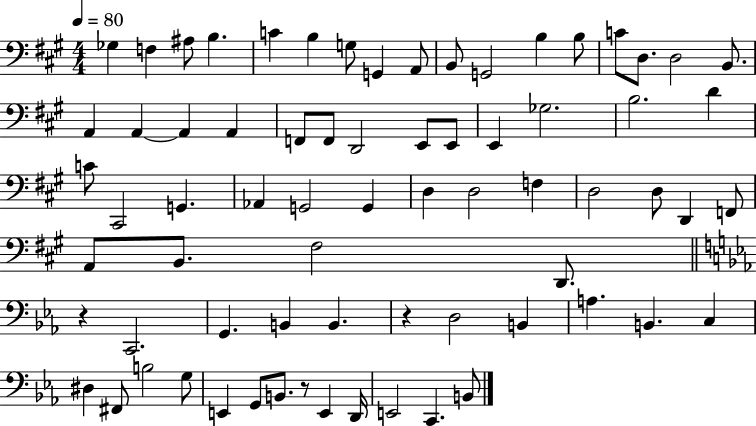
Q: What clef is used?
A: bass